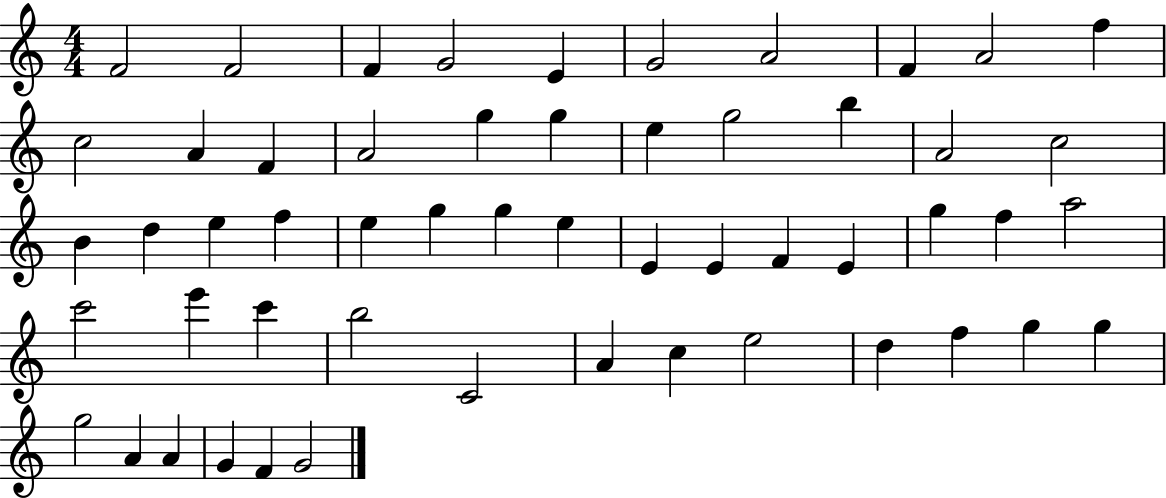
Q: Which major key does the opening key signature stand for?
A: C major